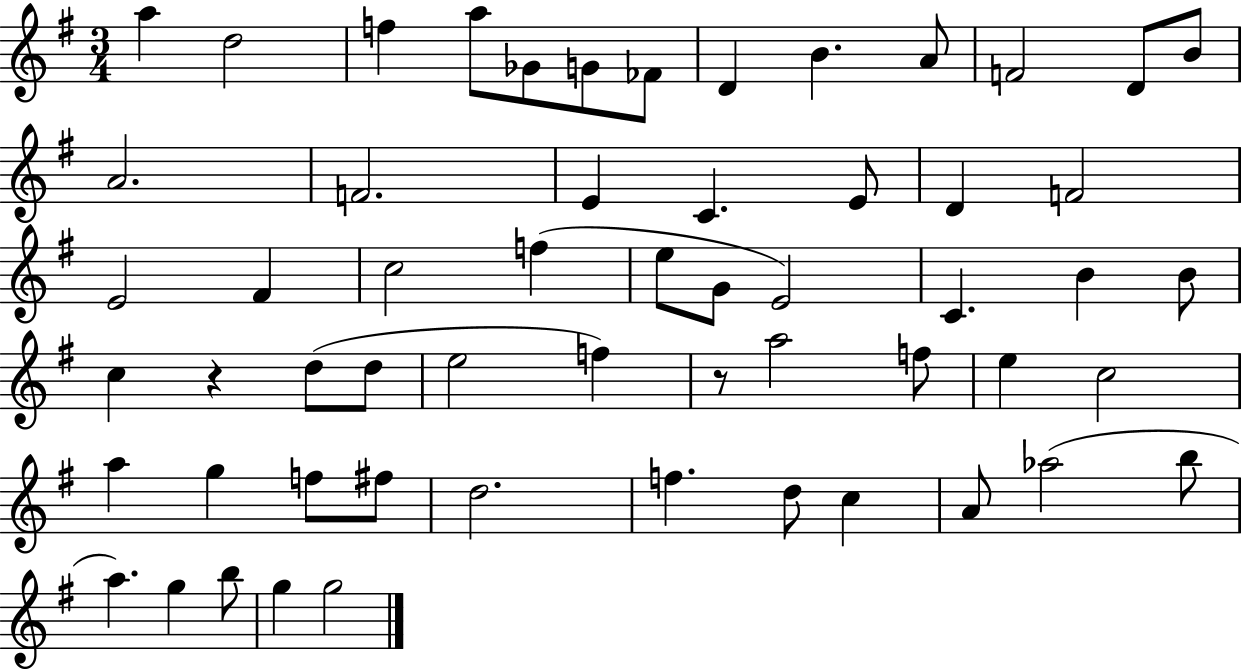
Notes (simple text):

A5/q D5/h F5/q A5/e Gb4/e G4/e Fb4/e D4/q B4/q. A4/e F4/h D4/e B4/e A4/h. F4/h. E4/q C4/q. E4/e D4/q F4/h E4/h F#4/q C5/h F5/q E5/e G4/e E4/h C4/q. B4/q B4/e C5/q R/q D5/e D5/e E5/h F5/q R/e A5/h F5/e E5/q C5/h A5/q G5/q F5/e F#5/e D5/h. F5/q. D5/e C5/q A4/e Ab5/h B5/e A5/q. G5/q B5/e G5/q G5/h